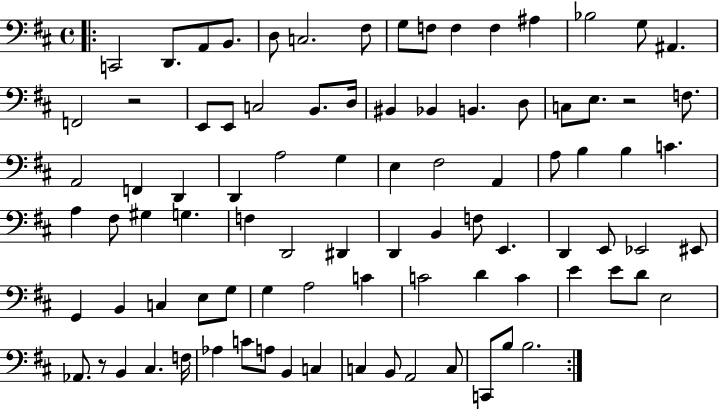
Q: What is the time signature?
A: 4/4